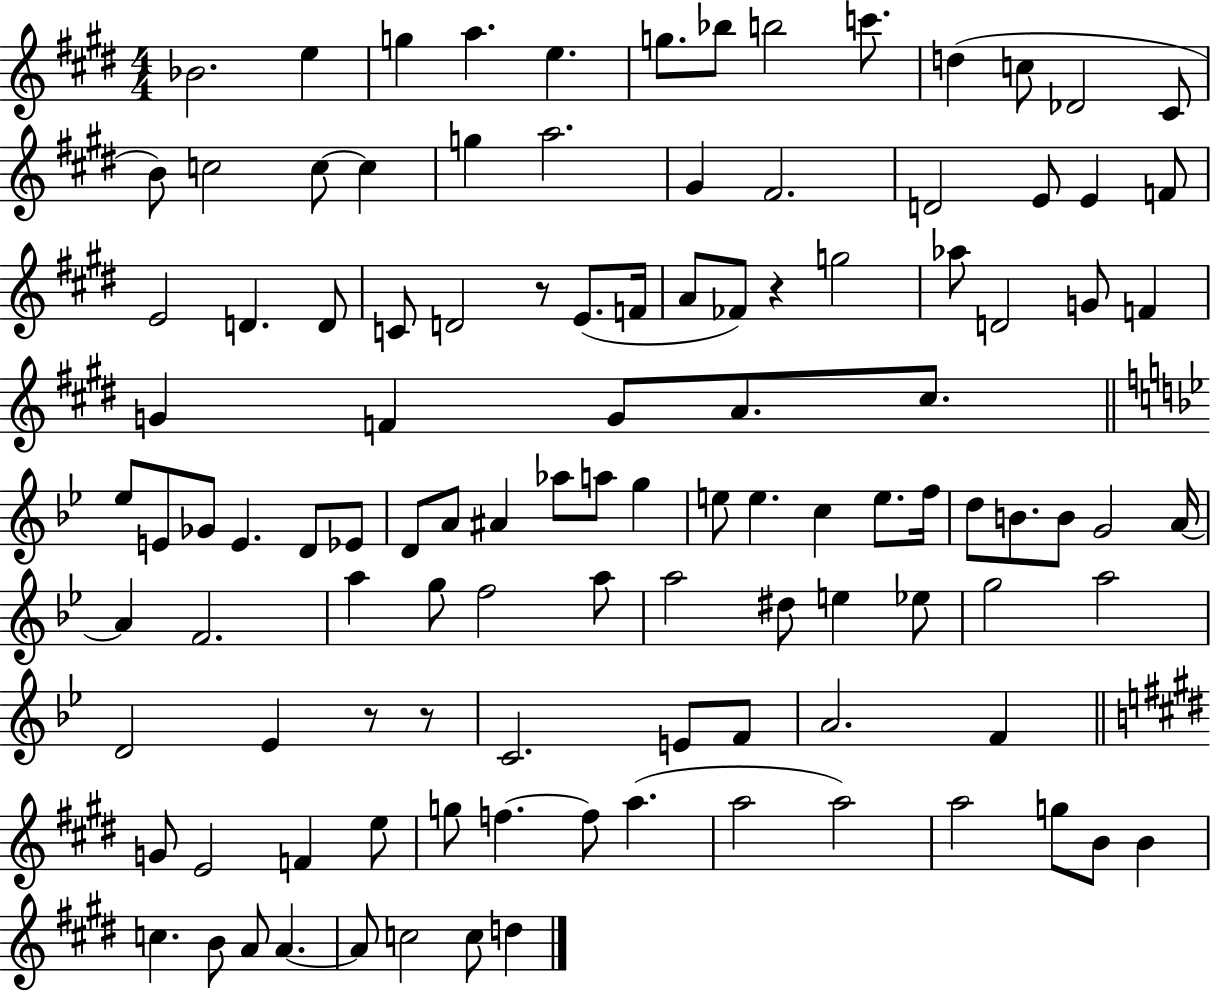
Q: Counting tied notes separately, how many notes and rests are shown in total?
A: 111